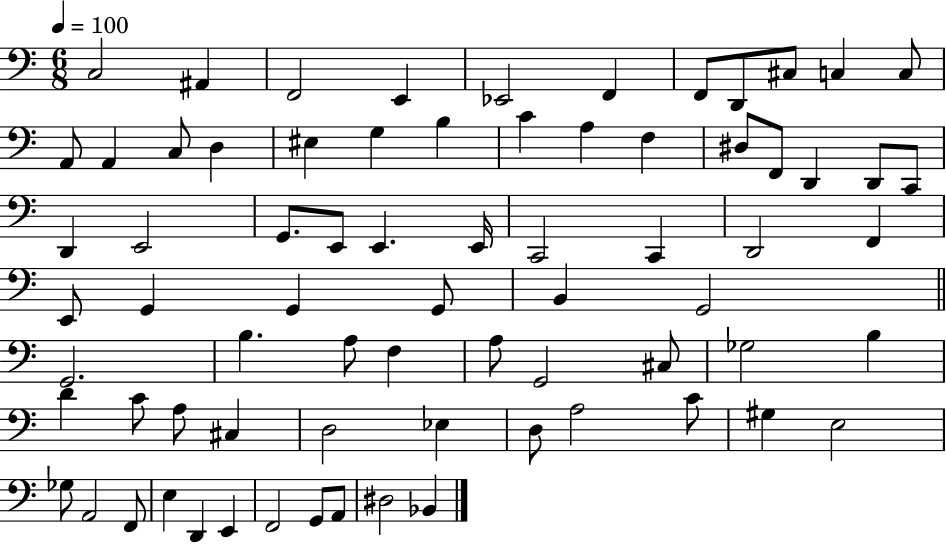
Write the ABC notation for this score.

X:1
T:
M:6/8
L:1/8
Q:1/4=100
K:C clef=bass
C,4 ^A,,2 | F,,4 E,,2 | _E,,4 F,,2 | F,, D,, ^C, =C,2 =C, |
A,, A,,2 C, D,2 | ^E,2 G,2 B,2 | C2 A,2 F,2 | ^D, F,, =D,,2 =D,, C,, |
D,,2 E,,4 | G,,3/2 E,, E,,3 E,,/2 | C,,4 C,,2 | D,,4 F,,2 |
E,, G,,2 G,,2 G,, | B,,2 G,,4 ||
K:C clef=bass
G,,6 | B,3 A, F,2 | A, G,,4 ^C, | _G,4 B,2 |
D2 C A, ^C,2 | D,4 _E,2 | D, A,4 C | ^G,2 E,4 |
_G, A,,4 F,, | E,2 D,,2 E,,2 | F,,4 G,, A,, | ^D,4 _B,,2 |]